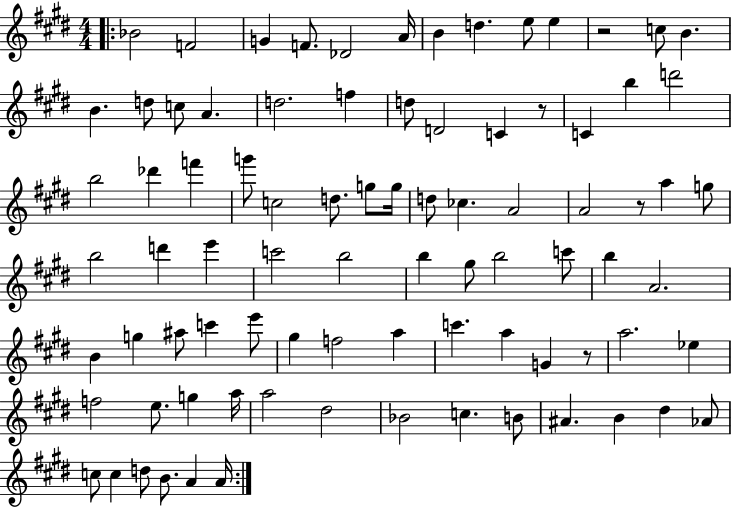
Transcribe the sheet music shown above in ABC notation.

X:1
T:
M:4/4
L:1/8
K:E
|: _B4 =F4 | =G2 =F3/2 _D4 A/2 | B2 =d3 e e2 | z4 =c B3 |
B3 =d =c A3 | =d6 =f2 | =d =D4 =C2 z | =C2 b2 =d'4 |
b4 _d'2 =f'2 | =g' =c4 =d3/2 =g =g/2 | =d _c3 A4 | A4 z a2 =g |
b4 =d'2 e'2 | =c'4 b4 | b2 g b4 =c' | b2 A6 |
B2 =g2 ^a =c'2 e' | g2 =f4 a2 | =c'3 a2 =G2 z | a6 _e2 |
=f4 e3/2 =g2 a/2 | a4 d4 | _B4 =c3 =B | ^A3 B2 d2 _A |
=c =c2 =d B3/2 A2 A/2 :|